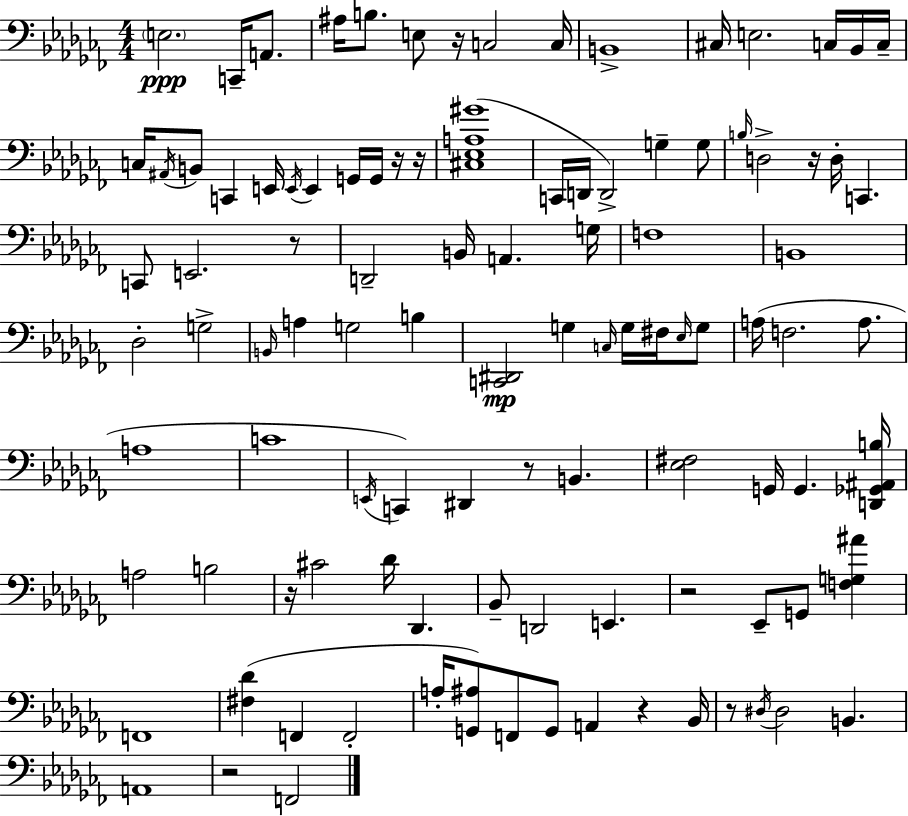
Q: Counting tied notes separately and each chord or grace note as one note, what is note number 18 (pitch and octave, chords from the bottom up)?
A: C2